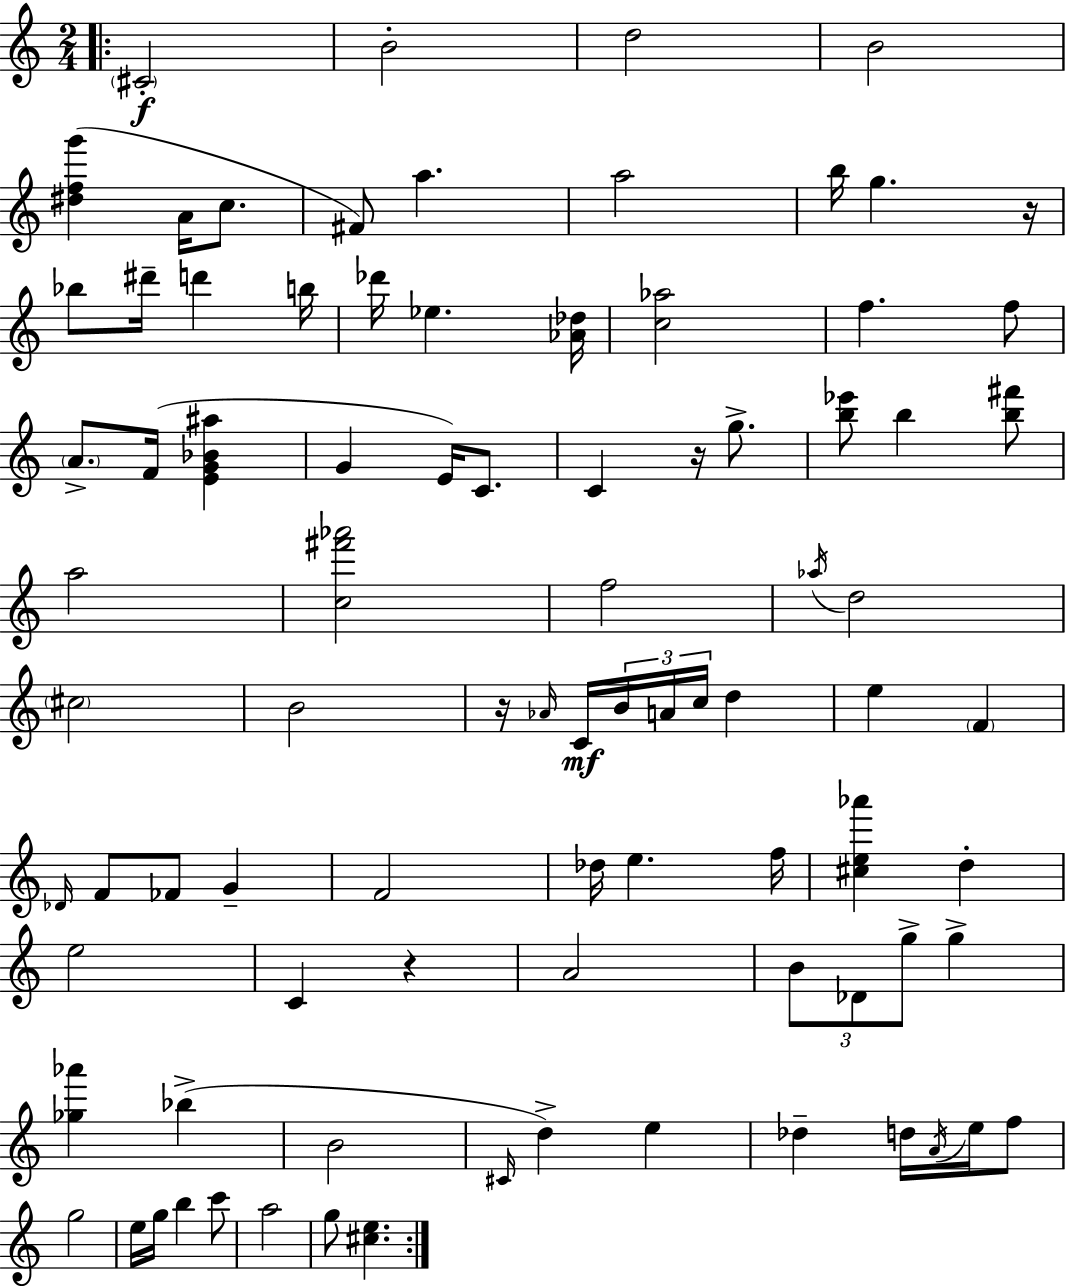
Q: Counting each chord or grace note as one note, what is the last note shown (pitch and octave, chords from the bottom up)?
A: [C#5,E5]